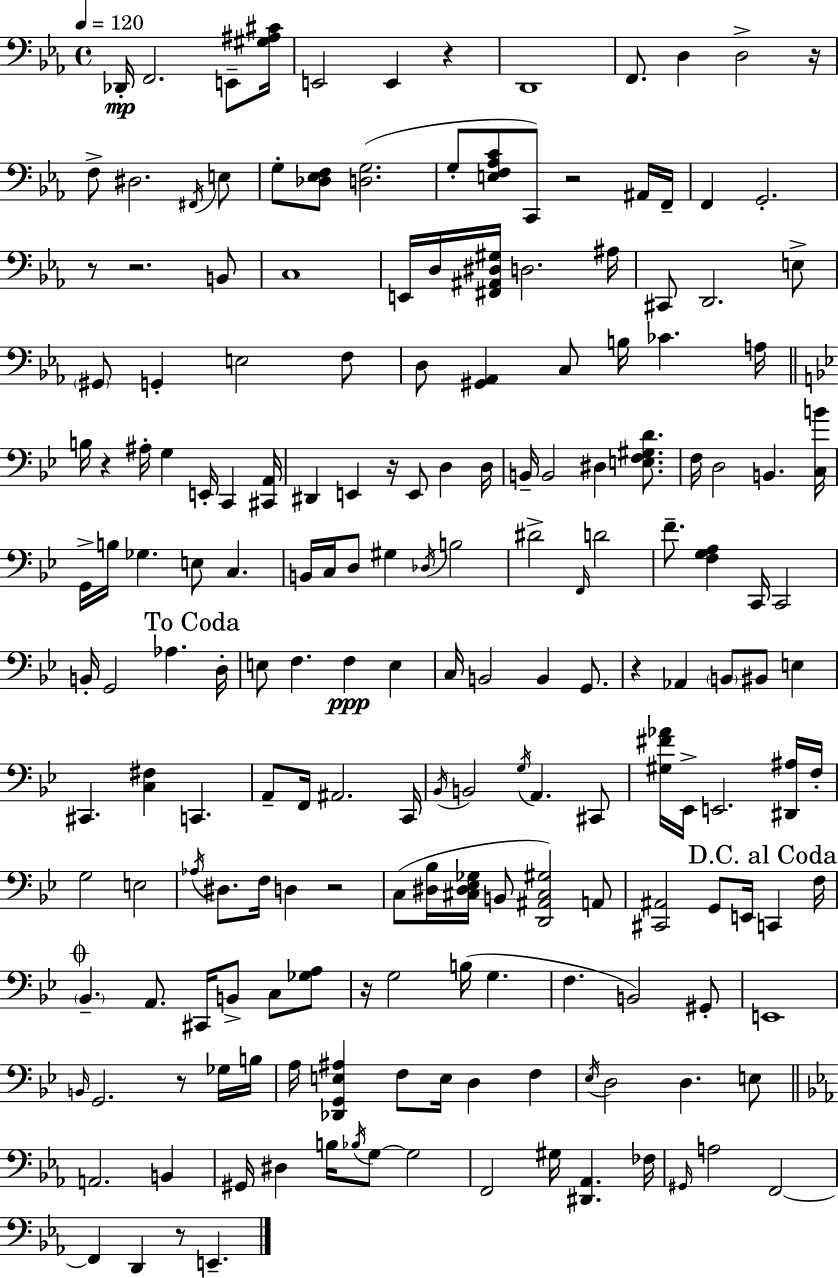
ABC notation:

X:1
T:
M:C
L:1/8
Q:1/4=120
K:Cm clef=bass
!mp!._D,,/2 F,,6 !tenuto!=E,, [^G,^A,^C]/2 | =E,,4 =E,,2 z2 | D,,8 | F,,3/2 D,2 !accent!D,4 z/2 |
!accent!F, ^D,6 {/^F,,/2} =E, | .G, [_D,E,F,] ([=D,G,]6 | .G, [=E,F,A,C] C,,) z4 ^A,,/2 !tenuto!F,,/2 | F,,2 .G,,6 |
z z6 =B,, | C,8 | =E,,/2 D,/2 [^F,,^A,,^D,^G,]/2 =D,6 ^A,/2 | ^C,, D,,6 !accent!=E, |
^G,, .=G,,2 =E,4 F, | D, [^G,,A,,]2 C, =B,/2 _C3 =A,/2 ||
K:Bb clef=bass
=B,/2 z2 .^A,/2 G,2 .=E,,/2 C,,2 [^C,,=A,,]/2 | ^D,,2 =E,,2 z/2 =E,, =D,2 =D,/2 | !tenuto!=B,,/2 =B,,4 ^D,2 [=E,F,^G,=D]3/2 | F,/2 D,4 =B,,3 [C,=B]/2 |
!accent!G,,/2 =B,/2 _G,3 =E, C,3 | =B,,/2 C,/2 D, ^G,2 {/_D,/2} =B,4 | !accent!^D4 {F,,/2} =D4 | !tenuto!F3/2 [F,G,A,]2 C,,/2 C,,4 |
.=B,,/2 G,,4 _A,3 .D,/2 "^To Coda"| =E, F,3 !ppp!F,2 =E,2 | C,/2 =B,,4 =B,,2 G,,3/2 | z2 _A,,2 =B,, ^B,, =E,2 |
^C,,3 [=C,^F,]2 =C,,3 | !tenuto!A,, F,,/2 ^A,,6 C,,/2 | {/B,,/2} =B,,4 {/G,/2} A,,3 ^C,, | [^G,^F_A]/2 !accent!E,,/2 =E,,6 [^D,,^A,]/2 .=F,/2 |
G,4 =E,4 | {/_A,/2} ^D,3/2 F,/2 =D,2 z4 | (C, [^D,B,]/2 [^C,^D,E,_G,]/2 =B,, [=D,,^A,,^C,^G,]4) =A,, | [^C,,^A,,]4 G,, =E,,/2 =C,,2 F,/2 "^D.C. al Coda"|
!coda!!tenuto!B,,3 A,,3/2 ^C,,/2 !accent!=B,, =C, [_G,A,] | z/2 G,4 (=B,/2 G,3 | F,3 =B,,4) .^G,, | =E,,8 |
{=B,,/2} G,,6 z _G,/2 =B,/2 | A,/2 [_D,,G,,=E,^A,]2 F, =E,/2 =D,2 F,2 | {/E,/2} D,4 D,3 =E, ||
K:Eb clef=bass
=A,,6 =B,,2 | ^G,,/2 ^D,2 =B,/2 {/_B,/2} =G,- =G,4 | F,,4 ^G,/2 [^D,,A,,]3 _F,/2 | {^G,,/2} =A,4 F,,4- |
F,,2 D,,2 z !tenuto!=E,,3 |]